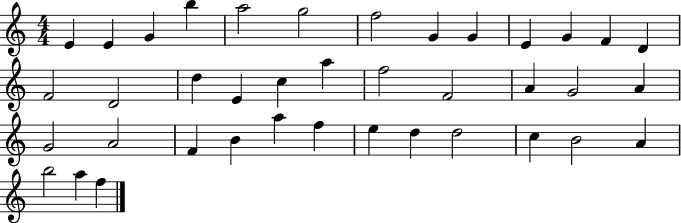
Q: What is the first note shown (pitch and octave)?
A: E4